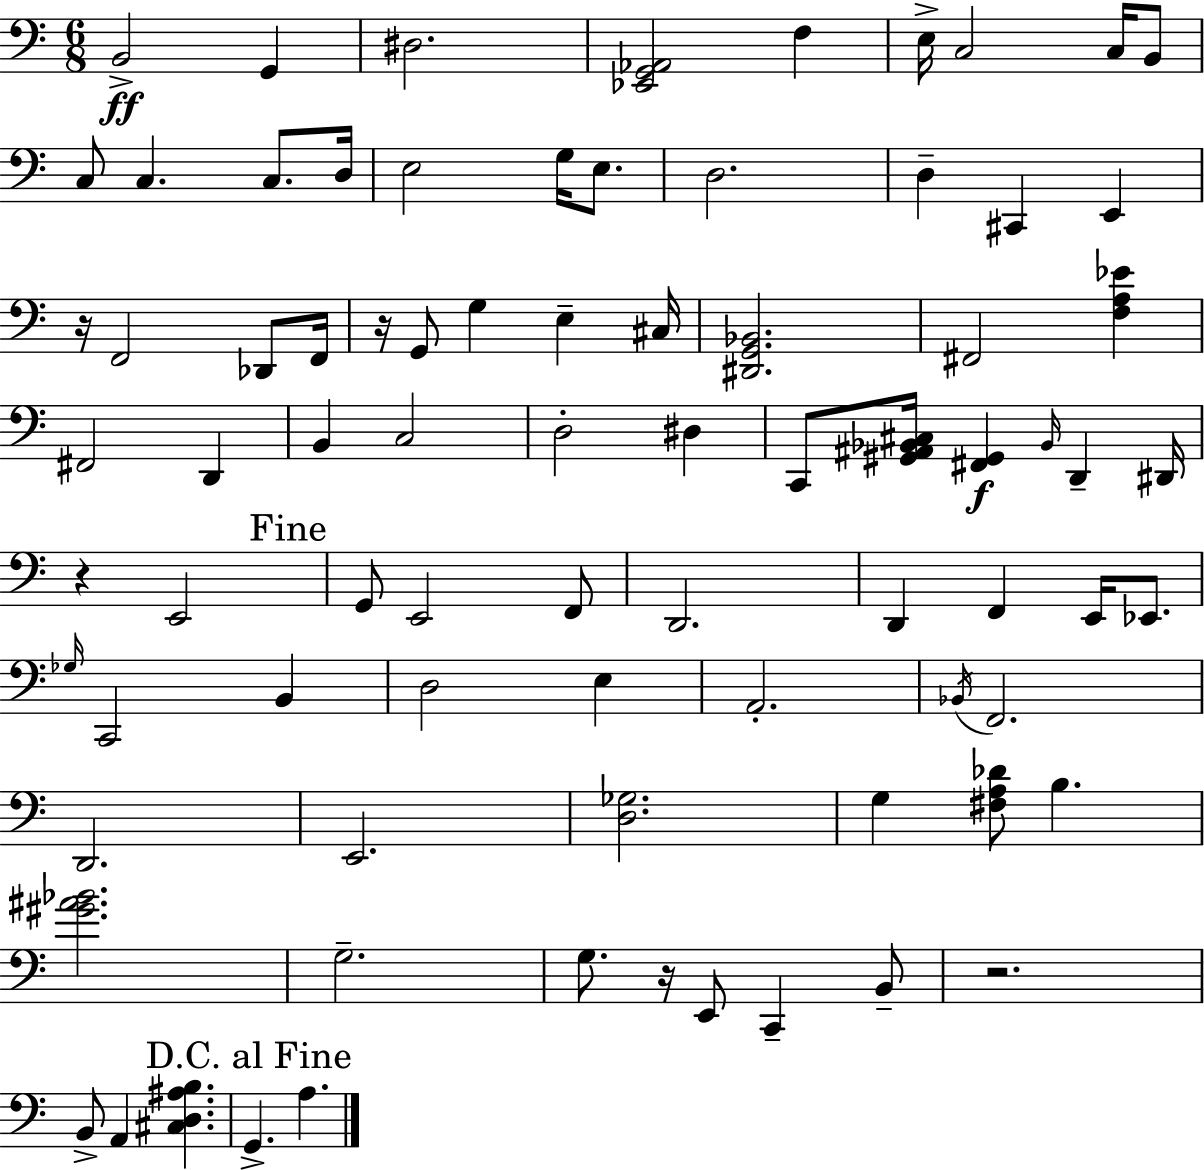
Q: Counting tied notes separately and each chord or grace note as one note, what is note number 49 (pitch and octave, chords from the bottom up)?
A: F2